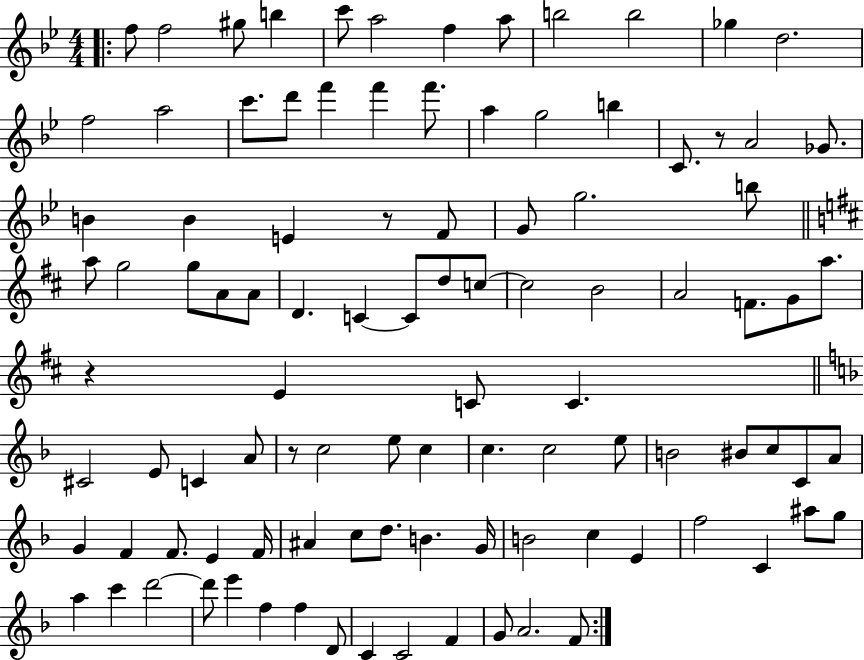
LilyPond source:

{
  \clef treble
  \numericTimeSignature
  \time 4/4
  \key bes \major
  \repeat volta 2 { \bar ".|:" f''8 f''2 gis''8 b''4 | c'''8 a''2 f''4 a''8 | b''2 b''2 | ges''4 d''2. | \break f''2 a''2 | c'''8. d'''8 f'''4 f'''4 f'''8. | a''4 g''2 b''4 | c'8. r8 a'2 ges'8. | \break b'4 b'4 e'4 r8 f'8 | g'8 g''2. b''8 | \bar "||" \break \key b \minor a''8 g''2 g''8 a'8 a'8 | d'4. c'4~ c'8 d''8 c''8~ | c''2 b'2 | a'2 f'8. g'8 a''8. | \break r4 e'4 c'8 c'4. | \bar "||" \break \key f \major cis'2 e'8 c'4 a'8 | r8 c''2 e''8 c''4 | c''4. c''2 e''8 | b'2 bis'8 c''8 c'8 a'8 | \break g'4 f'4 f'8. e'4 f'16 | ais'4 c''8 d''8. b'4. g'16 | b'2 c''4 e'4 | f''2 c'4 ais''8 g''8 | \break a''4 c'''4 d'''2~ | d'''8 e'''4 f''4 f''4 d'8 | c'4 c'2 f'4 | g'8 a'2. f'8 | \break }
}